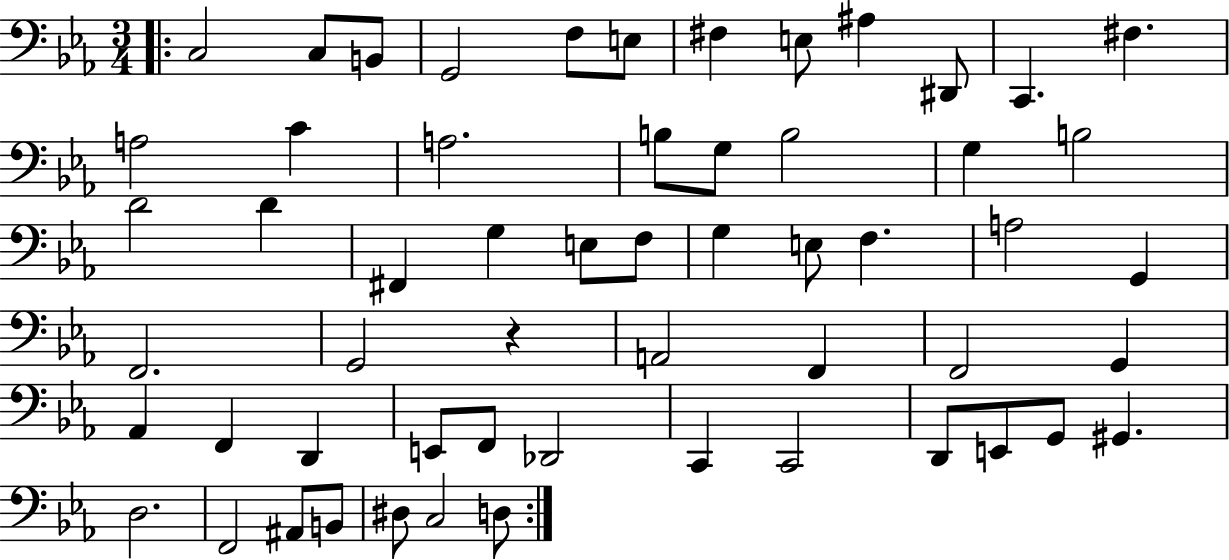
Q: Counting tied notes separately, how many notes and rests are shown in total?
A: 57